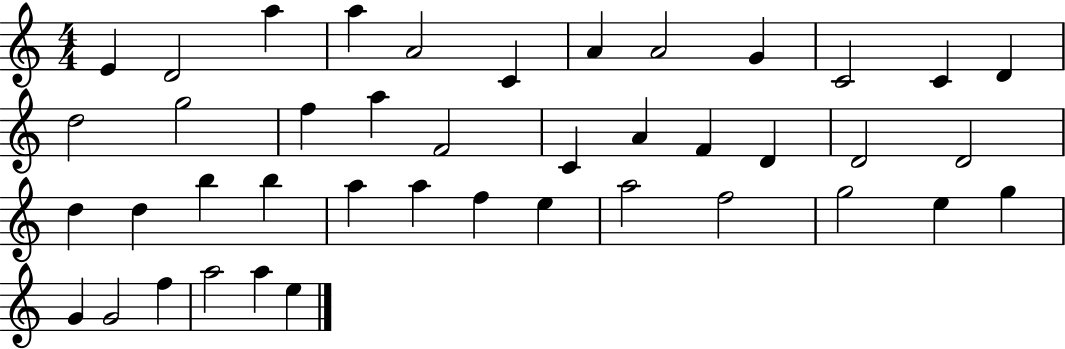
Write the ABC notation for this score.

X:1
T:
M:4/4
L:1/8
K:C
E2 D4 a2 | a2 A4 C2 | A2 A4 G2 | C4 C2 D2 |
d4 g4 | f2 a2 F4 | C2 A2 F2 D2 | D4 D4 |
d2 d2 b2 b2 | a2 a2 f2 e2 | a4 f4 | g4 e2 g2 |
G2 G4 f2 | a4 a2 e2 |]